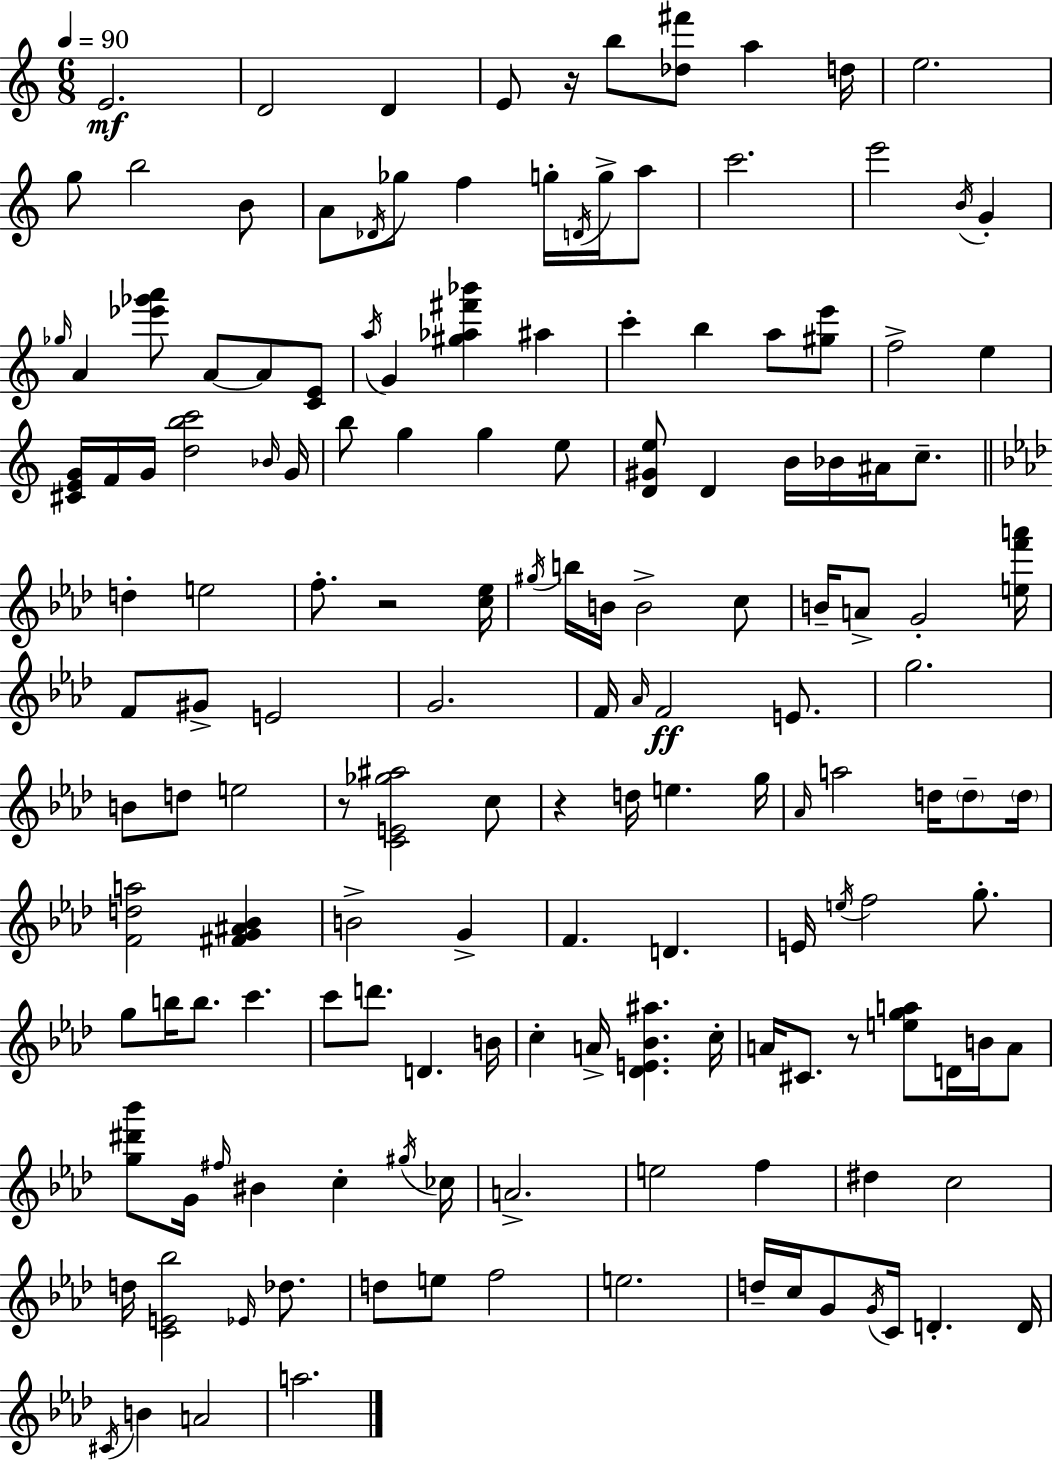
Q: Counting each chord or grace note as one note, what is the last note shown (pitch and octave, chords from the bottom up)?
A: A5